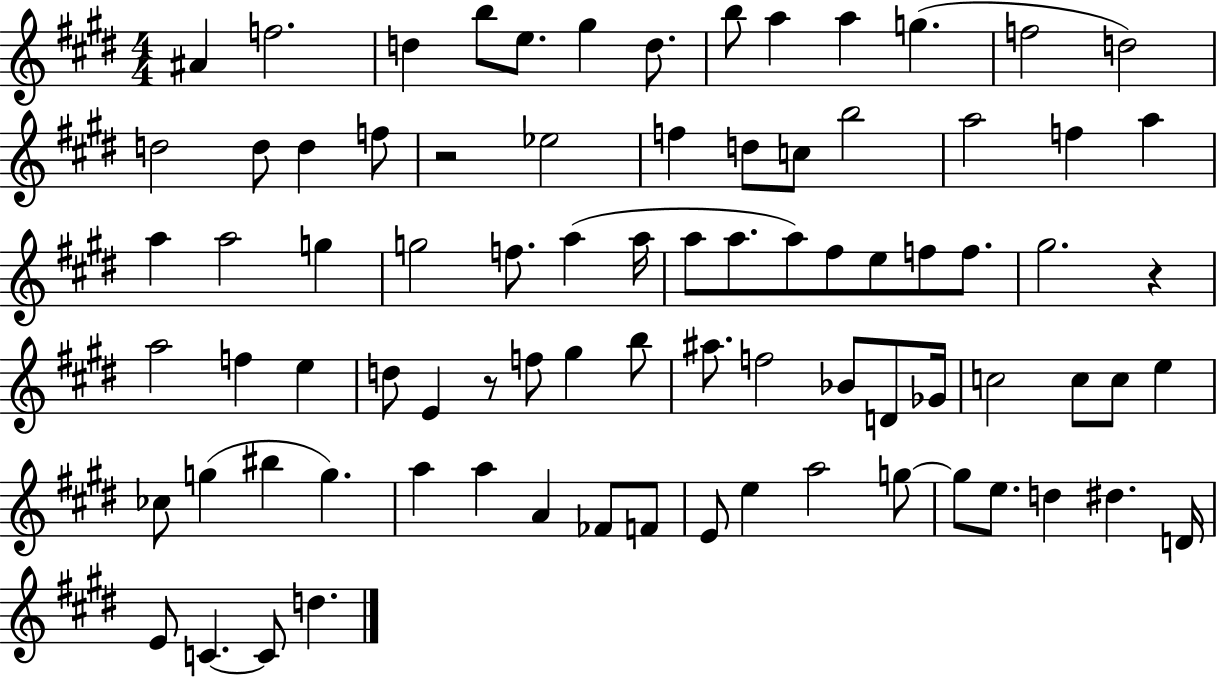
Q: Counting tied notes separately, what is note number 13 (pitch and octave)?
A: D5